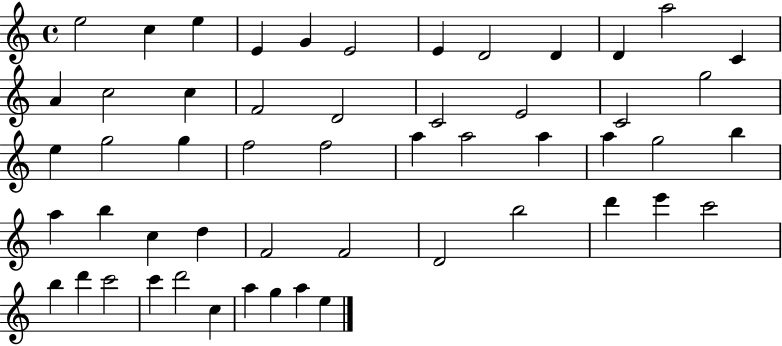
E5/h C5/q E5/q E4/q G4/q E4/h E4/q D4/h D4/q D4/q A5/h C4/q A4/q C5/h C5/q F4/h D4/h C4/h E4/h C4/h G5/h E5/q G5/h G5/q F5/h F5/h A5/q A5/h A5/q A5/q G5/h B5/q A5/q B5/q C5/q D5/q F4/h F4/h D4/h B5/h D6/q E6/q C6/h B5/q D6/q C6/h C6/q D6/h C5/q A5/q G5/q A5/q E5/q